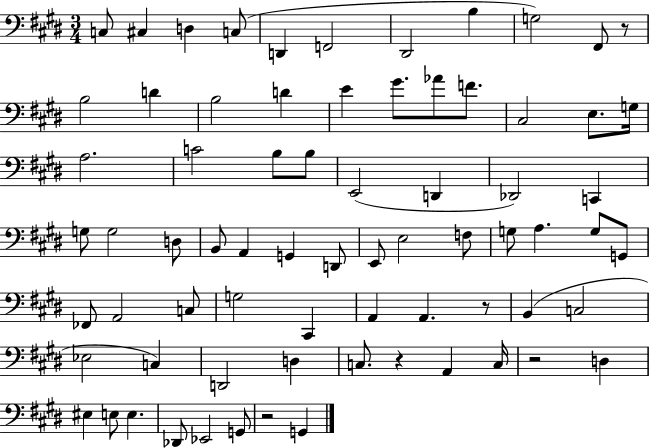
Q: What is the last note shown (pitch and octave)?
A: G2